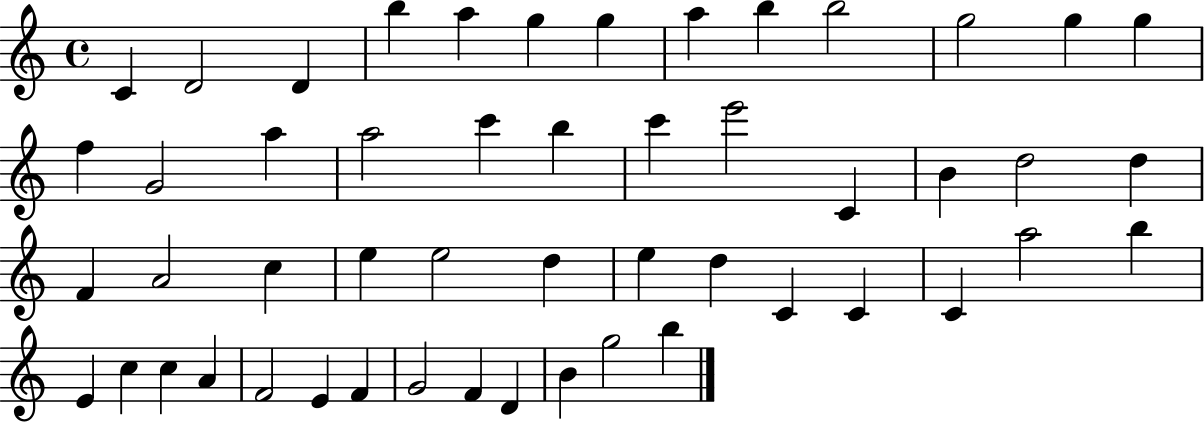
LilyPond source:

{
  \clef treble
  \time 4/4
  \defaultTimeSignature
  \key c \major
  c'4 d'2 d'4 | b''4 a''4 g''4 g''4 | a''4 b''4 b''2 | g''2 g''4 g''4 | \break f''4 g'2 a''4 | a''2 c'''4 b''4 | c'''4 e'''2 c'4 | b'4 d''2 d''4 | \break f'4 a'2 c''4 | e''4 e''2 d''4 | e''4 d''4 c'4 c'4 | c'4 a''2 b''4 | \break e'4 c''4 c''4 a'4 | f'2 e'4 f'4 | g'2 f'4 d'4 | b'4 g''2 b''4 | \break \bar "|."
}